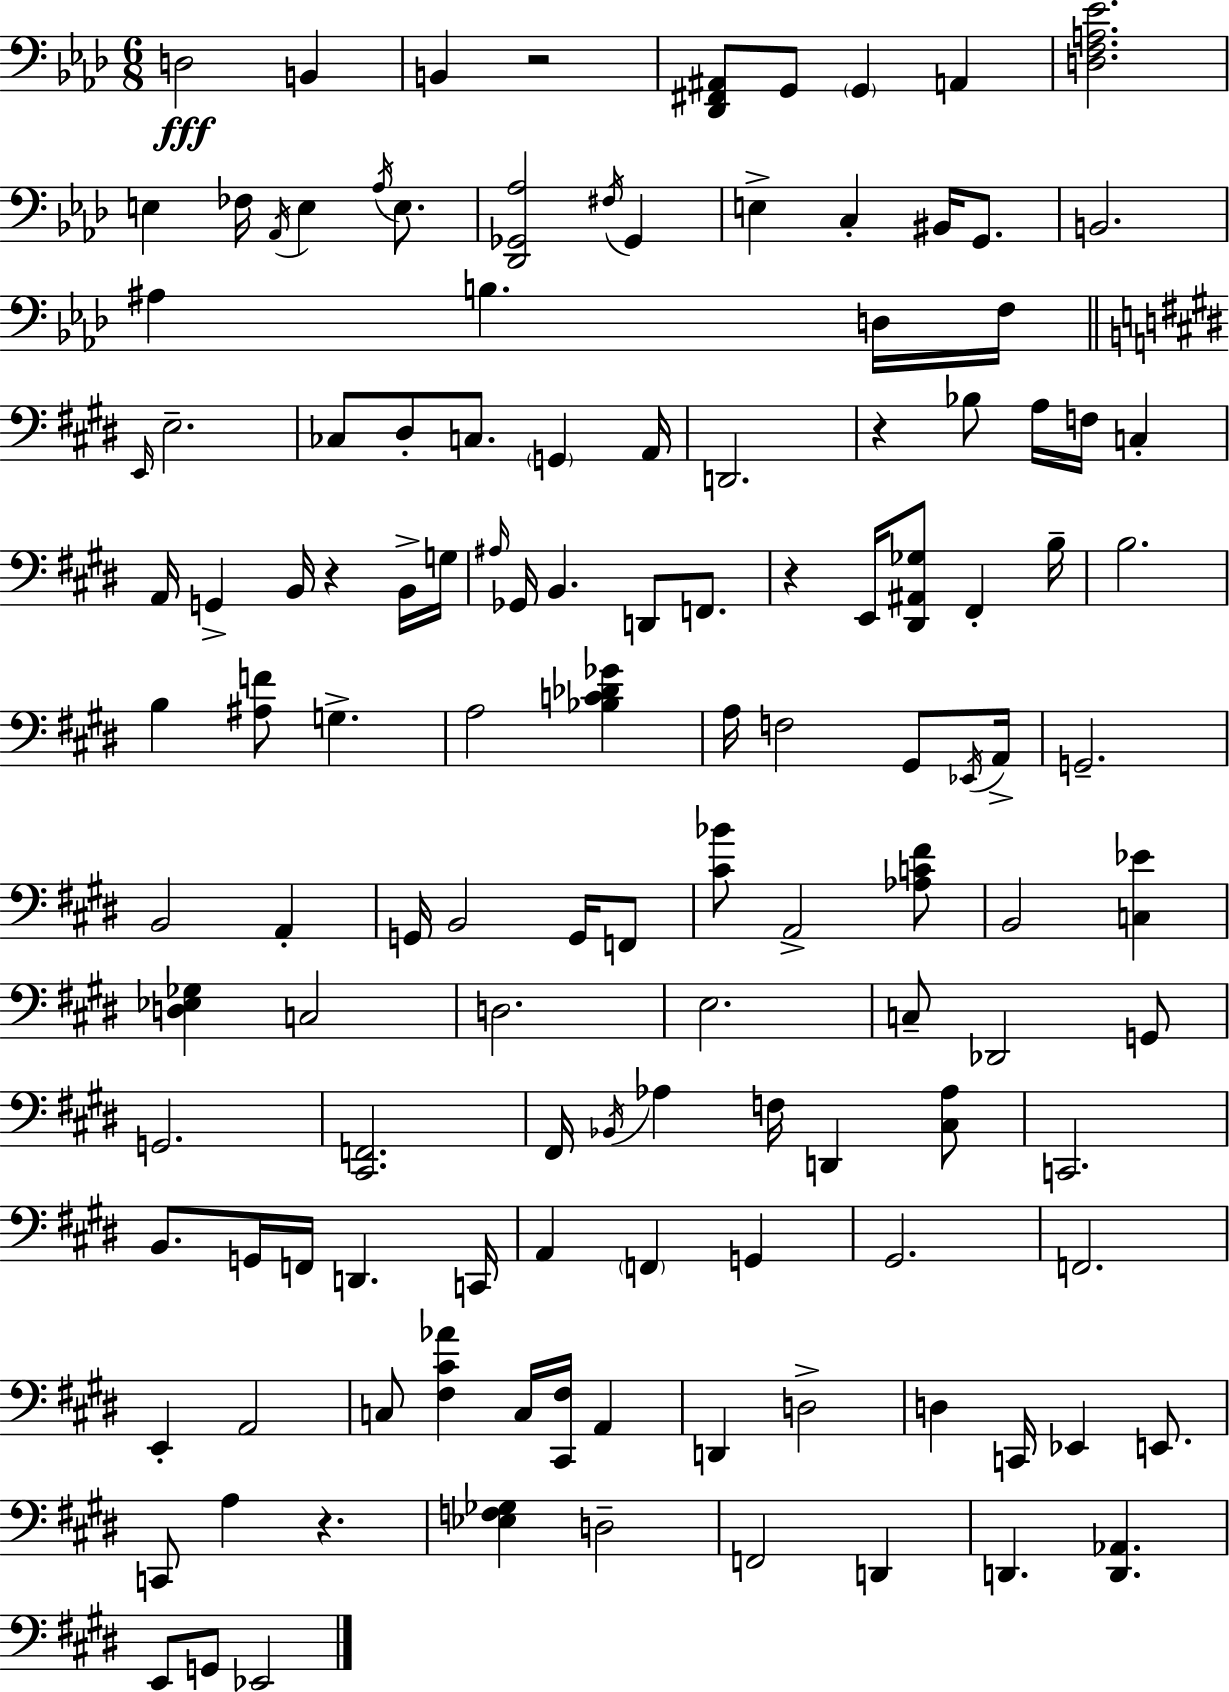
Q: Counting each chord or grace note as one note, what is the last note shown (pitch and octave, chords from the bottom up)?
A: Eb2